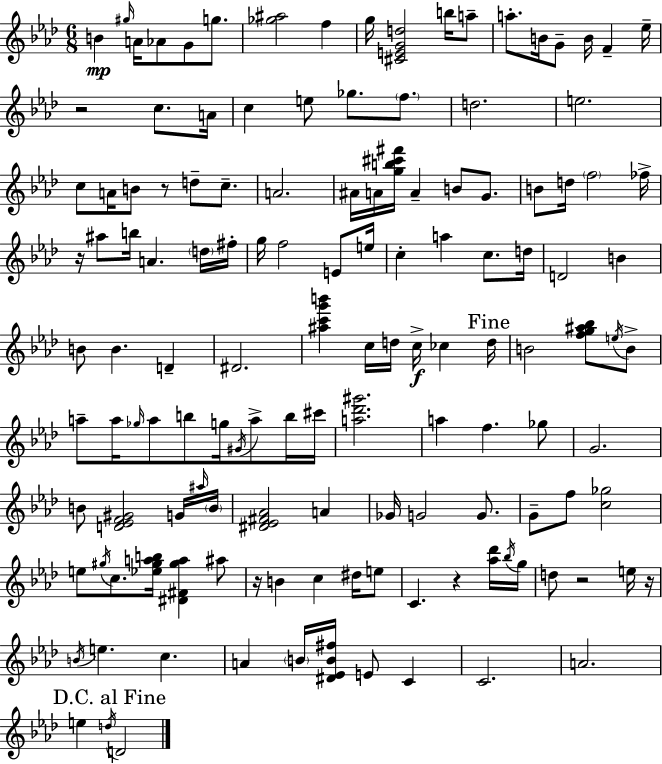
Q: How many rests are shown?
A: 7